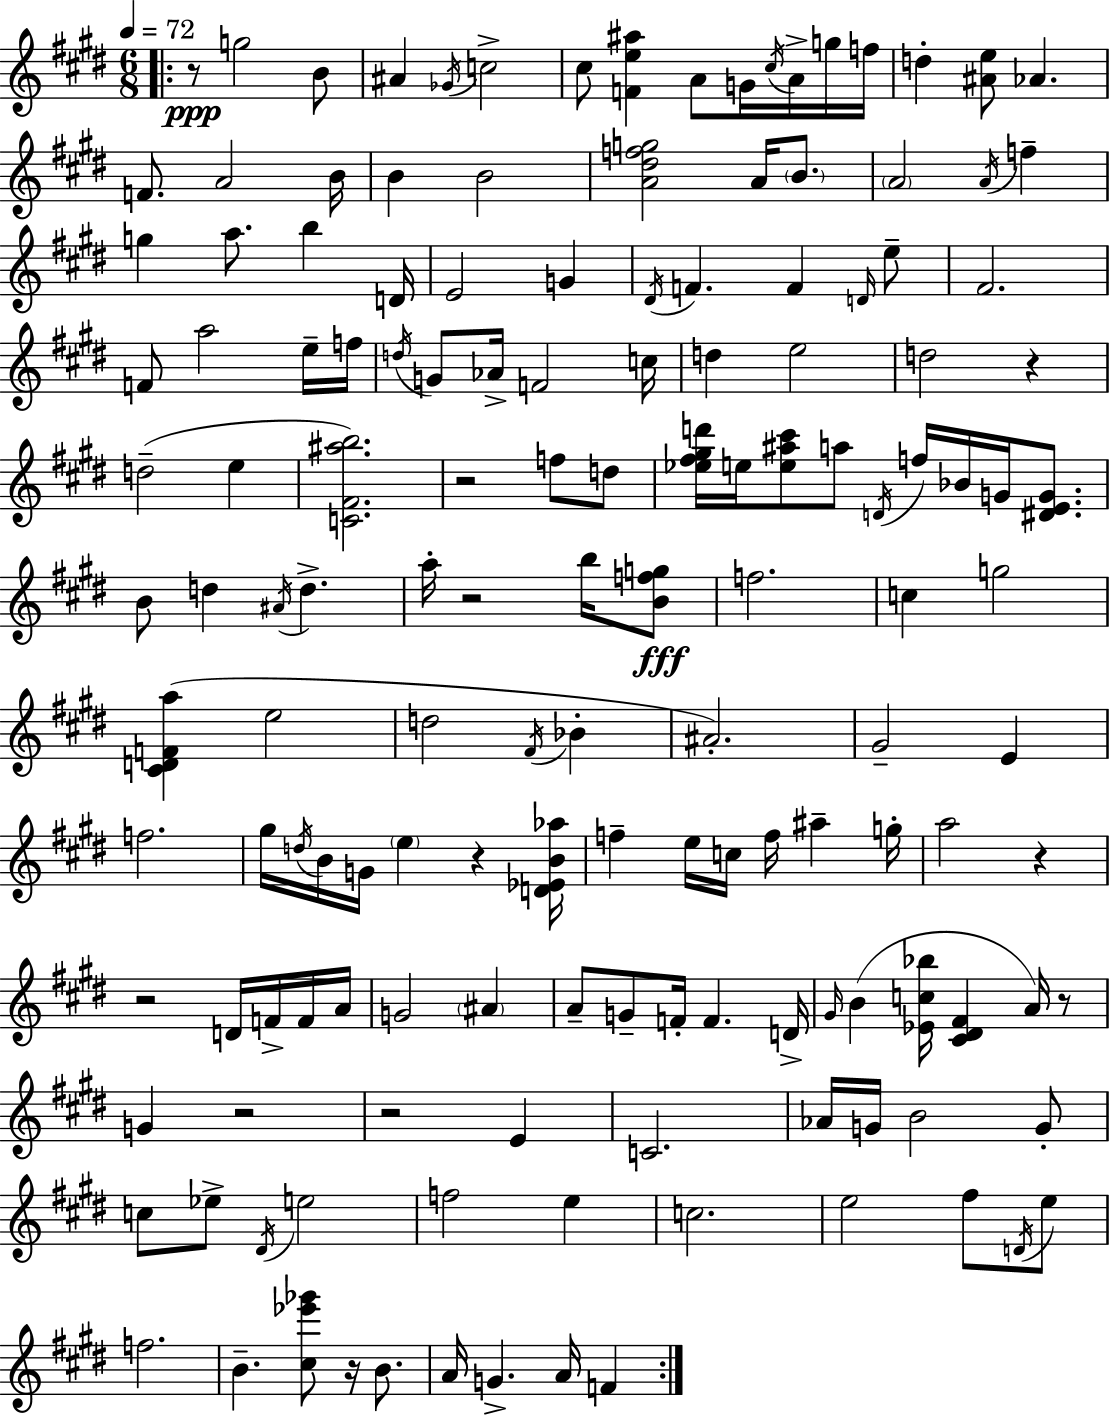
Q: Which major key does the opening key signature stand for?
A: E major